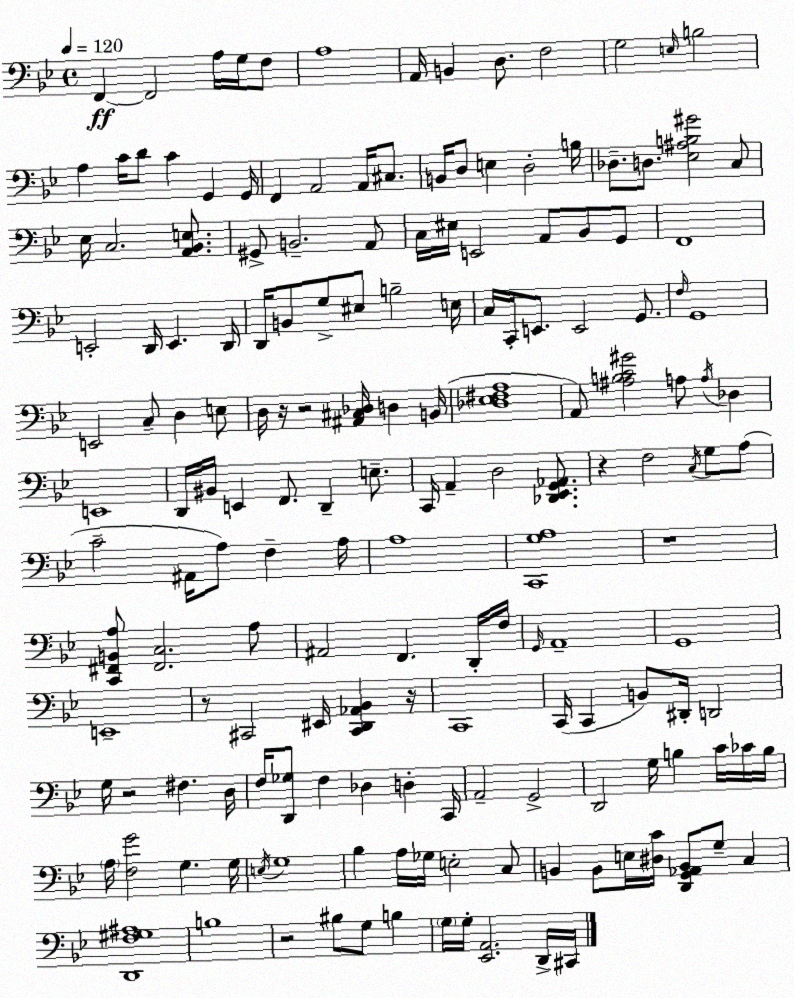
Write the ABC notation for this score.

X:1
T:
M:C
L:1/8
Q:1/4=120
K:Gm clef=bass
!ff!F,,2- F,,4 A,/2 G,/2 F, | A,8 | A,,/2 =B,,2 D,3/2 F,4 | G,4 {=E,/2} =B,4 |
A,2 C/2 D C2 G,,2 G,,/2 | F,,2 A,,4 A,,/2 ^C,3/2 | =B,,/2 D, =E,2 .D,4 =B,/2 | !tenuto!_D,3/2 =D,3/2 [E,^A,=B,^G]4 C, |
E,/2 C,6 [A,,B,,=E,]3/2 | !accent!^G,, !tenuto!=B,,6 A,, | C,/2 ^E,/2 =E,,4 A,, B,, G,, | F,,8 |
.=E,,4 D,,/2 =E,,3 D,,/2 | D,,/2 =B,, !accent!G, ^E, !tenuto!=B,4 =E,/2 | C,/2 .C,,/2 =E,,3/2 =E,,4 G,,3/2 | {F,/2} G,,8 |
=E,,4 !tenuto!C, D,2 =E, | D,/2 z/2 z4 [^A,,^C,_D,]/2 =D,2 (=B,,/2 | [_D,E,^F,A,]8 | A,,) [^A,=B,C^G]4 =A, {/=A,/2} _D,2 |
=E,,8 | D,,/2 ^B,,/2 =E,,2 F,,3/2 !tenuto!D,,2 !tenuto!=E,3/2 | C,,/2 !tenuto!A,,2 D,4 [_D,,E,,G,,_A,,]3/2 | z2 F,4 {/C,/2} G, (A, |
!tenuto!C4 ^A,,/2 =A,) !tenuto!F,2 =A,/2 | A,8 | [C,,G,A,]8 | z8 |
[C,,^F,,=B,,A,] [^F,,C,]6 A, | ^A,,4 F,,3 .D,,/2 F,/2 | {G,,/2} !tenuto!A,,8 | G,,8 |
!tenuto!=E,,8 | z ^C,,4 ^E,,/2 [^C,,D,,_A,,B,,]2 z/2 | C,,8 | (C,,/2 C,,2 =B,,) .^D,,/2 =D,,4 |
G,/2 z4 ^F,3 D,/2 | F,/2 [D,,_G,] F,2 _D,2 .=D,2 C,,/2 | !tenuto!A,,4 !accent!G,,4 | D,,4 G,/2 =B,2 C/2 _C/2 =B,/2 |
A,/2 [F,G]4 G,3 G,/2 | {/=E,/2} G,8 | B,2 A,/2 _G,/2 .=E,4 C, | =B,,2 =B,, =E,/2 [^D,C]/2 [=D,,G,,_A,,=B,,] !tenuto!G, C,2 |
[D,,F,^G,^A,]8 | =B,8 | z4 ^B, G, =B,2 | G,/2 .G,/2 [E,,A,,]6 !accent!D,,/2 ^C,,/2 |]